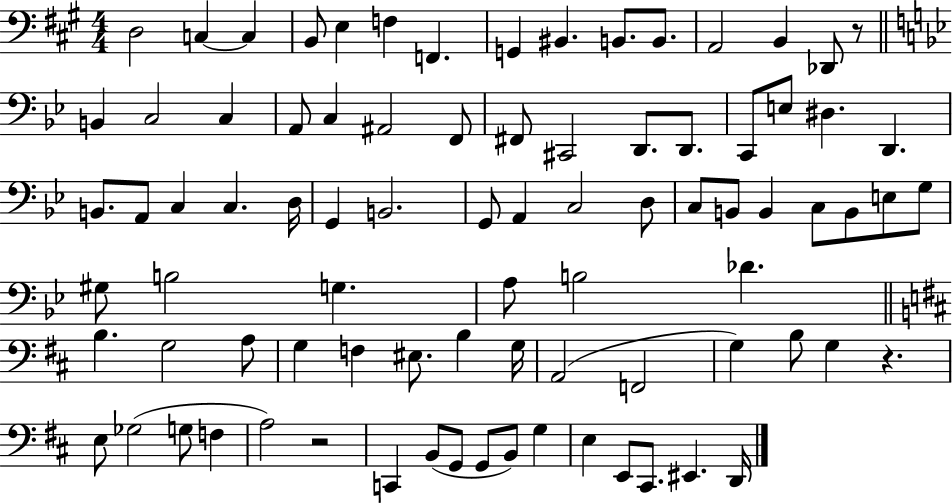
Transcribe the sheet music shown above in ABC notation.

X:1
T:
M:4/4
L:1/8
K:A clef=bass
D,4 =C,2- =C,2 | B,, E,2 =F,2 =F,,3 | =G,,2 ^B,,3 =B,,3/2 =B,,3/2 | A,,4 B,,2 _D,, z ||
K:Gm clef=bass
=B,,2 C,4 C,2 | A,, C,2 ^A,,4 F,, | ^F,, ^C,,4 D,,3/2 D,,3/2 | C,, =E, ^D,3 =D,,3 |
=B,,3/2 A,, C,2 C,3 D,/2 | G,,2 =B,,6 | G,, A,,2 C,4 D, | C, =B,, =B,,2 C, =B,, =E, G, |
^G, =B,4 =G,3 | A, =B,4 _D3 ||
K:Bm clef=bass
B,3 G,4 A, | G,2 =F,2 ^E,3/2 B,2 G,/2 | (A,,4 =F,,4 | G,2) B, G,2 z3 |
E, (_G,4 =G, =F,2 | A,4) z4 | =C,,2 (B,, G,, G,, B,,) G,2 | E,2 E,, C,,3/2 ^E,,3 D,,/2 |]